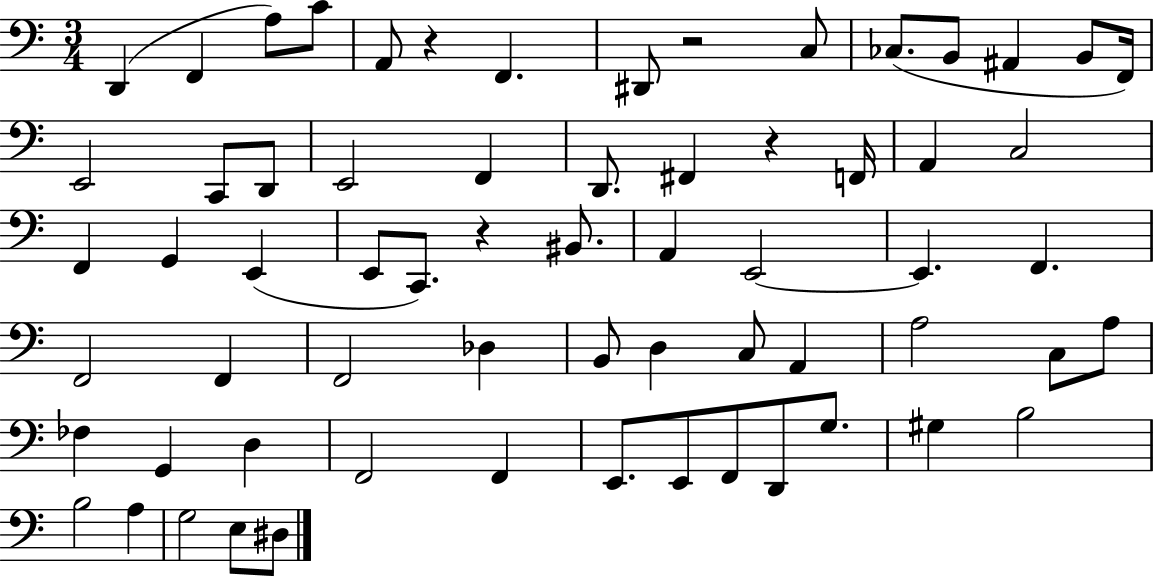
X:1
T:
M:3/4
L:1/8
K:C clef=bass
(D,,2 F,,2 A,) C | A,, z2 F,,3 | ^D,, z4 C, | (_C,3/2 B,, ^A,,2 B,, F,,/2) |
E,,4 C,, D,, | E,,4 F,,2 | D,,3/2 ^F,,2 z2 =F,,/2 | A,,2 C,4 |
F,,2 G,,2 (E,,2 | E,, C,,3/2) z2 ^B,,3/2 | A,,2 E,,4- | E,,3 F,,3 |
F,,4 F,,2 | F,,4 _D,2 | B,, D,2 C, A,,2 | A,4 C, A, |
_F,2 G,,2 D,2 | F,,4 F,,2 | E,,3/2 E,, F,, D,, G,3/2 | ^G,2 B,4 |
B,4 A,2 | G,4 E, ^D, |]